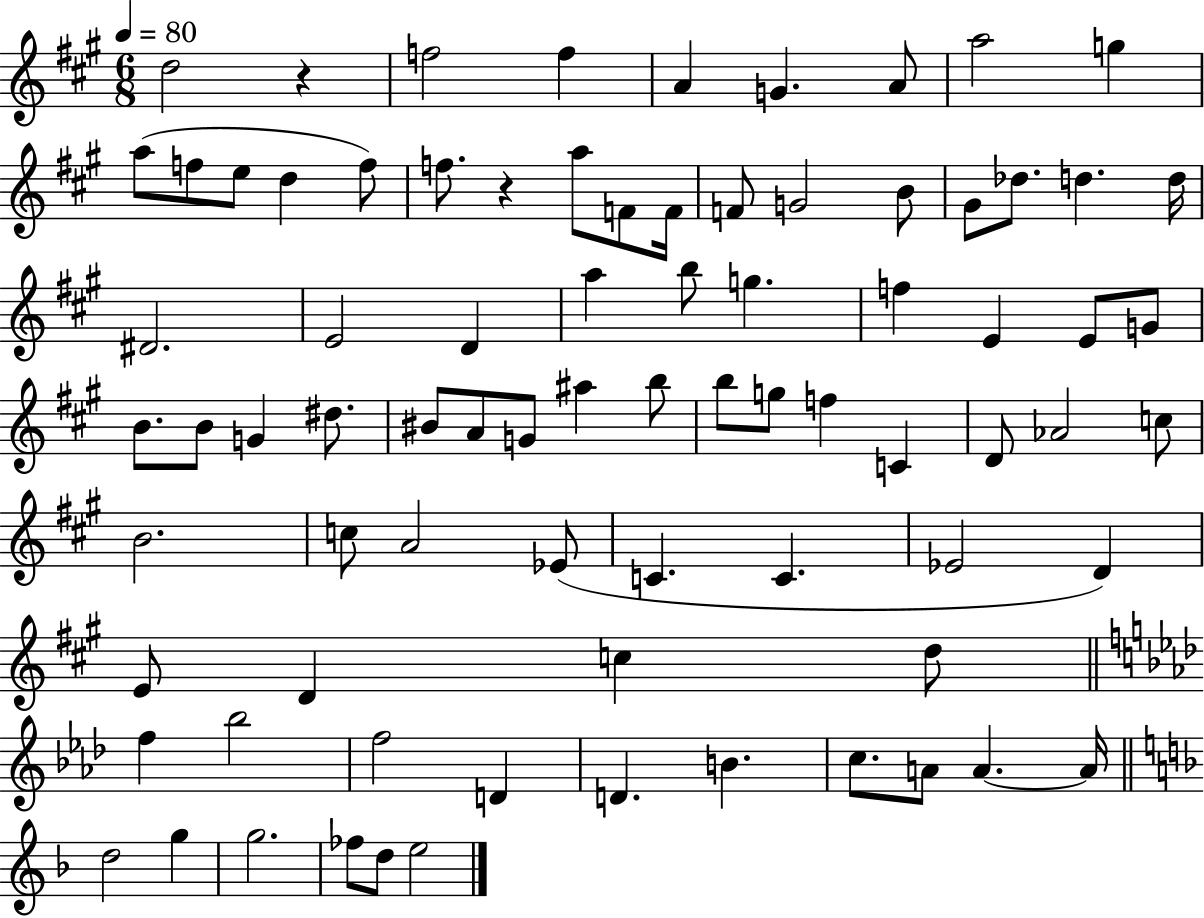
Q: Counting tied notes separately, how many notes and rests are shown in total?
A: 80